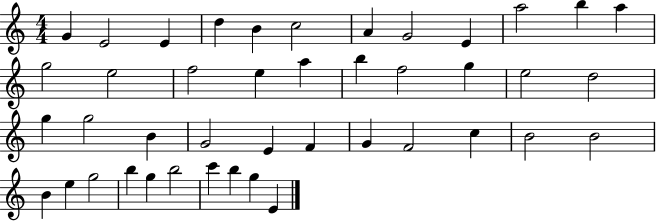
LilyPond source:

{
  \clef treble
  \numericTimeSignature
  \time 4/4
  \key c \major
  g'4 e'2 e'4 | d''4 b'4 c''2 | a'4 g'2 e'4 | a''2 b''4 a''4 | \break g''2 e''2 | f''2 e''4 a''4 | b''4 f''2 g''4 | e''2 d''2 | \break g''4 g''2 b'4 | g'2 e'4 f'4 | g'4 f'2 c''4 | b'2 b'2 | \break b'4 e''4 g''2 | b''4 g''4 b''2 | c'''4 b''4 g''4 e'4 | \bar "|."
}